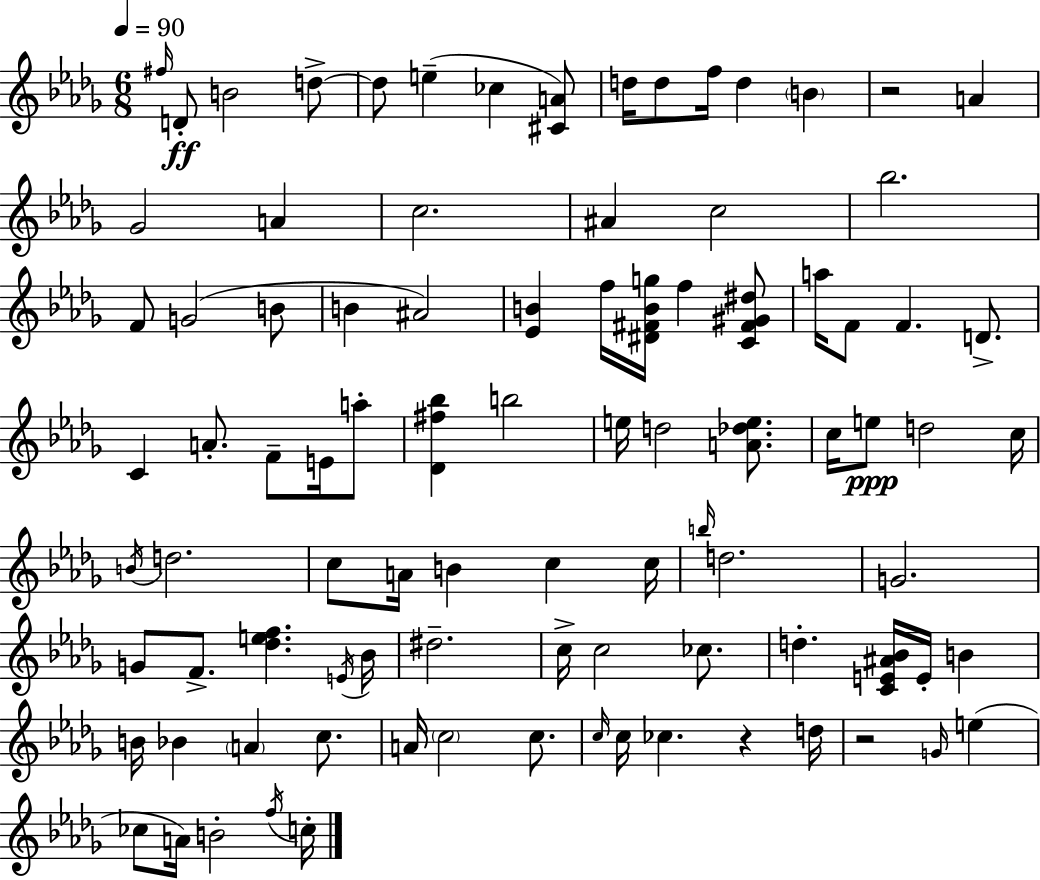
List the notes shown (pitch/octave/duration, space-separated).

{F#5/s} D4/e B4/h D5/e D5/e E5/q Cb5/q [C#4,A4]/e D5/s D5/e F5/s D5/q B4/q R/h A4/q Gb4/h A4/q C5/h. A#4/q C5/h Bb5/h. F4/e G4/h B4/e B4/q A#4/h [Eb4,B4]/q F5/s [D#4,F#4,B4,G5]/s F5/q [C4,F#4,G#4,D#5]/e A5/s F4/e F4/q. D4/e. C4/q A4/e. F4/e E4/s A5/e [Db4,F#5,Bb5]/q B5/h E5/s D5/h [A4,Db5,E5]/e. C5/s E5/e D5/h C5/s {B4/s} D5/h. C5/e A4/s B4/q C5/q C5/s {B5/s} D5/h. G4/h. G4/e F4/e. [Db5,E5,F5]/q. {E4/s} Bb4/s D#5/h. C5/s C5/h Cb5/e. D5/q. [C4,E4,A#4,Bb4]/s E4/s B4/q B4/s Bb4/q A4/q C5/e. A4/s C5/h C5/e. {C5/s} C5/s Cb5/q. R/q D5/s R/h {G4/s} E5/q Cb5/e A4/s B4/h {F5/s} C5/s